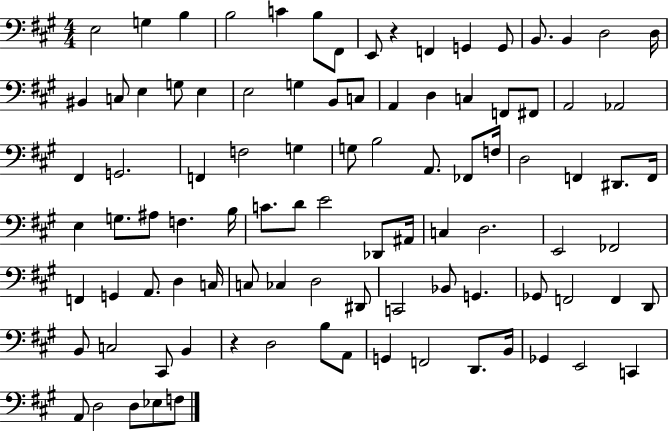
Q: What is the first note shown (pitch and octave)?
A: E3